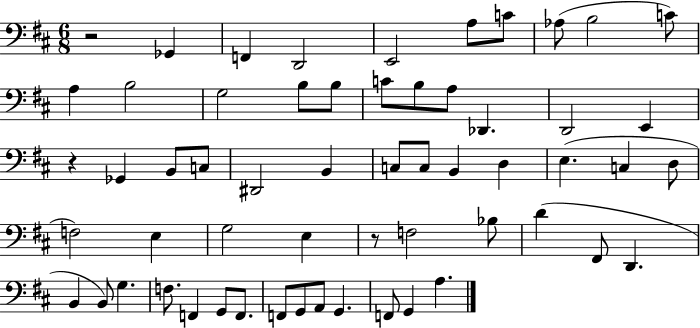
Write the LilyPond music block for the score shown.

{
  \clef bass
  \numericTimeSignature
  \time 6/8
  \key d \major
  r2 ges,4 | f,4 d,2 | e,2 a8 c'8 | aes8( b2 c'8) | \break a4 b2 | g2 b8 b8 | c'8 b8 a8 des,4. | d,2 e,4 | \break r4 ges,4 b,8 c8 | dis,2 b,4 | c8 c8 b,4 d4 | e4.( c4 d8 | \break f2) e4 | g2 e4 | r8 f2 bes8 | d'4( fis,8 d,4. | \break b,4 b,8) g4. | f8. f,4 g,8 f,8. | f,8 g,8 a,8 g,4. | f,8 g,4 a4. | \break \bar "|."
}